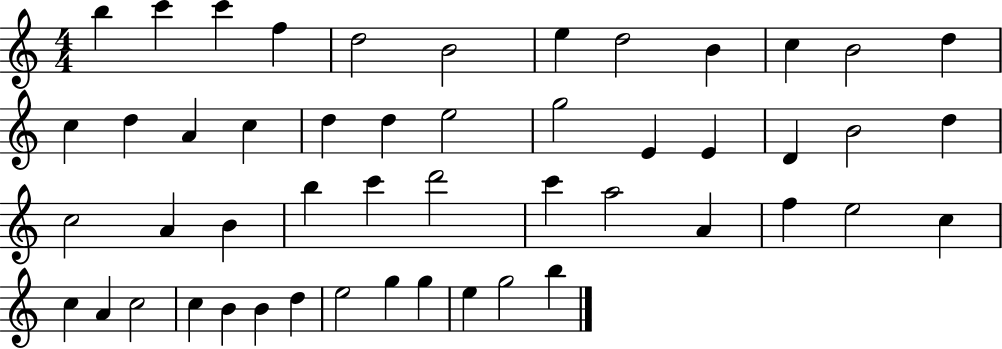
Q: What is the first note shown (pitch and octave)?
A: B5